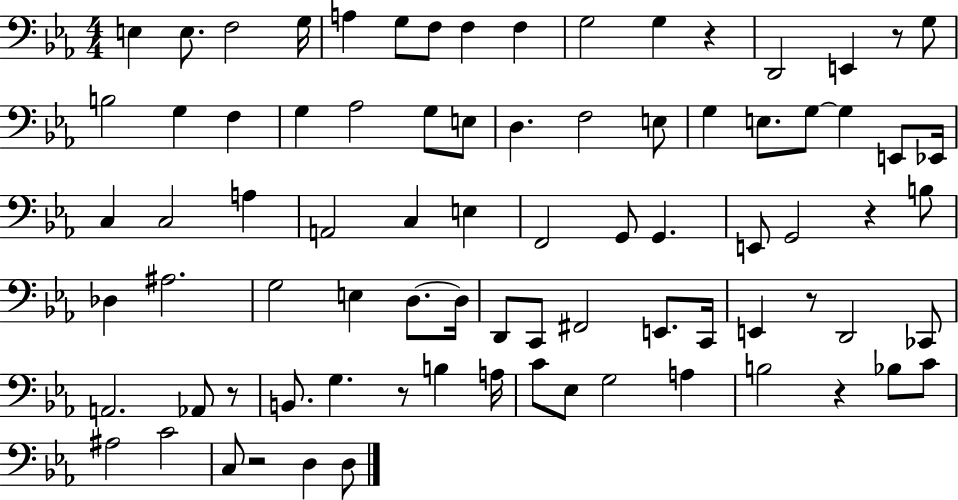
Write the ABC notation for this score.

X:1
T:
M:4/4
L:1/8
K:Eb clef=bass
=E,2 =E,3/2 F,4 G,/2 | =A,2 G, F, F,2 F,2 | G,4 G,2 z2 | D,,4 =E,,2 z G, |
=B,4 G,2 F,2 | G,2 A,4 G, =E, | D,3 F,4 =E, | G,2 =E,3/2 G,- G,2 =E,, _E,,/2 |
C,2 C,4 =A,2 | =A,,4 C,2 =E,2 | F,,4 G,, G,,3 | =E,, G,,4 z2 =B, |
_D,2 ^A,6 | G,4 =E,2 D,3/2- D,/2 | D,, C,, ^F,,4 =E,,3/2 C,,/2 | =E,,2 z D,,4 _C,, |
=A,,6 _A,, z | =B,,3/2 G,3 z =B,2 =A,/2 | C E, G,4 =A,2 | =B,4 z2 _B, C |
^A,4 C4 | C, z4 D,2 D, |]